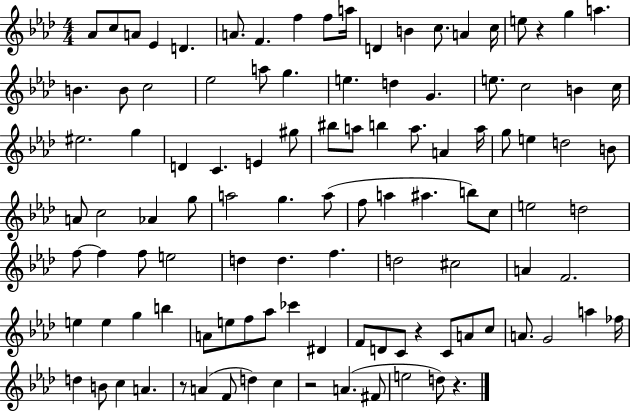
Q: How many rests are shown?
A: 5